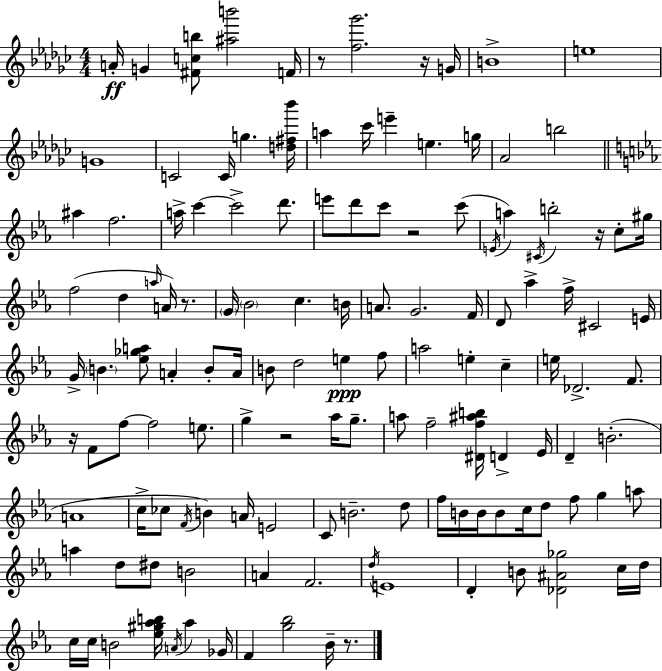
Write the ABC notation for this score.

X:1
T:
M:4/4
L:1/8
K:Ebm
!ff!.=A/2 =G2 [^F=c=b] [^a=b']4 =F/2 | z [fg']6 z/2 =G/2 | !accent!=B8 | =e8 |
=G8 | =C4 =C/2 =g3 [=d^fb']/2 | =a2 c'/2 !tenuto!=e'2 =e3 =g/2 | A4 =b4 ||
K:Eb
^a2 f6 | !accent!=a/2 c'2- !accent!c'4 d'3/2 | =e' d' c' z4 (c' | {/=E/2} =a2) {/^C/2} .=b4 z/2 .=c ^g/2 |
(f4 d2 {=a/2} =A/2) z3/2 | G/2 B4 c3 =B/2 | =A3/2 G6 F/2 | D !accent!a2 !accent!f/2 ^C4 =E/2 |
!accent!G/2 =B3 [e_g=a] .=A2 .=B =A/2 | =B d4 !ppp!=e2 f | =a4 .=e2 !tenuto!c2 | =e/2 !accent!_D6 F3/2 |
z/2 F f- f4 =e3/2 | !accent!g2 z4 a/2 !tenuto!g3/2 | =a !tenuto!f4 [^Df^a=b]/2 !accent!=D2 E/2 | !tenuto!D2 (.=B6 |
=A8 | !accent!c/2 _c {/F/2} =B2) =A/2 =E4 | C !tenuto!=B6 d | f/2 =B/2 =B/2 =B c/2 d f g2 =a |
=a2 d ^d =B4 | =A2 F6 | {/d/2} =E8 | .D2 =B [_D^A_g]4 c/2 =d/2 |
c/2 c/2 =B4 [e^ga=b]/2 {/=A/2} _a2 _G/2 | F2 [gb]4 !tenuto!B/2 z3/2 |]